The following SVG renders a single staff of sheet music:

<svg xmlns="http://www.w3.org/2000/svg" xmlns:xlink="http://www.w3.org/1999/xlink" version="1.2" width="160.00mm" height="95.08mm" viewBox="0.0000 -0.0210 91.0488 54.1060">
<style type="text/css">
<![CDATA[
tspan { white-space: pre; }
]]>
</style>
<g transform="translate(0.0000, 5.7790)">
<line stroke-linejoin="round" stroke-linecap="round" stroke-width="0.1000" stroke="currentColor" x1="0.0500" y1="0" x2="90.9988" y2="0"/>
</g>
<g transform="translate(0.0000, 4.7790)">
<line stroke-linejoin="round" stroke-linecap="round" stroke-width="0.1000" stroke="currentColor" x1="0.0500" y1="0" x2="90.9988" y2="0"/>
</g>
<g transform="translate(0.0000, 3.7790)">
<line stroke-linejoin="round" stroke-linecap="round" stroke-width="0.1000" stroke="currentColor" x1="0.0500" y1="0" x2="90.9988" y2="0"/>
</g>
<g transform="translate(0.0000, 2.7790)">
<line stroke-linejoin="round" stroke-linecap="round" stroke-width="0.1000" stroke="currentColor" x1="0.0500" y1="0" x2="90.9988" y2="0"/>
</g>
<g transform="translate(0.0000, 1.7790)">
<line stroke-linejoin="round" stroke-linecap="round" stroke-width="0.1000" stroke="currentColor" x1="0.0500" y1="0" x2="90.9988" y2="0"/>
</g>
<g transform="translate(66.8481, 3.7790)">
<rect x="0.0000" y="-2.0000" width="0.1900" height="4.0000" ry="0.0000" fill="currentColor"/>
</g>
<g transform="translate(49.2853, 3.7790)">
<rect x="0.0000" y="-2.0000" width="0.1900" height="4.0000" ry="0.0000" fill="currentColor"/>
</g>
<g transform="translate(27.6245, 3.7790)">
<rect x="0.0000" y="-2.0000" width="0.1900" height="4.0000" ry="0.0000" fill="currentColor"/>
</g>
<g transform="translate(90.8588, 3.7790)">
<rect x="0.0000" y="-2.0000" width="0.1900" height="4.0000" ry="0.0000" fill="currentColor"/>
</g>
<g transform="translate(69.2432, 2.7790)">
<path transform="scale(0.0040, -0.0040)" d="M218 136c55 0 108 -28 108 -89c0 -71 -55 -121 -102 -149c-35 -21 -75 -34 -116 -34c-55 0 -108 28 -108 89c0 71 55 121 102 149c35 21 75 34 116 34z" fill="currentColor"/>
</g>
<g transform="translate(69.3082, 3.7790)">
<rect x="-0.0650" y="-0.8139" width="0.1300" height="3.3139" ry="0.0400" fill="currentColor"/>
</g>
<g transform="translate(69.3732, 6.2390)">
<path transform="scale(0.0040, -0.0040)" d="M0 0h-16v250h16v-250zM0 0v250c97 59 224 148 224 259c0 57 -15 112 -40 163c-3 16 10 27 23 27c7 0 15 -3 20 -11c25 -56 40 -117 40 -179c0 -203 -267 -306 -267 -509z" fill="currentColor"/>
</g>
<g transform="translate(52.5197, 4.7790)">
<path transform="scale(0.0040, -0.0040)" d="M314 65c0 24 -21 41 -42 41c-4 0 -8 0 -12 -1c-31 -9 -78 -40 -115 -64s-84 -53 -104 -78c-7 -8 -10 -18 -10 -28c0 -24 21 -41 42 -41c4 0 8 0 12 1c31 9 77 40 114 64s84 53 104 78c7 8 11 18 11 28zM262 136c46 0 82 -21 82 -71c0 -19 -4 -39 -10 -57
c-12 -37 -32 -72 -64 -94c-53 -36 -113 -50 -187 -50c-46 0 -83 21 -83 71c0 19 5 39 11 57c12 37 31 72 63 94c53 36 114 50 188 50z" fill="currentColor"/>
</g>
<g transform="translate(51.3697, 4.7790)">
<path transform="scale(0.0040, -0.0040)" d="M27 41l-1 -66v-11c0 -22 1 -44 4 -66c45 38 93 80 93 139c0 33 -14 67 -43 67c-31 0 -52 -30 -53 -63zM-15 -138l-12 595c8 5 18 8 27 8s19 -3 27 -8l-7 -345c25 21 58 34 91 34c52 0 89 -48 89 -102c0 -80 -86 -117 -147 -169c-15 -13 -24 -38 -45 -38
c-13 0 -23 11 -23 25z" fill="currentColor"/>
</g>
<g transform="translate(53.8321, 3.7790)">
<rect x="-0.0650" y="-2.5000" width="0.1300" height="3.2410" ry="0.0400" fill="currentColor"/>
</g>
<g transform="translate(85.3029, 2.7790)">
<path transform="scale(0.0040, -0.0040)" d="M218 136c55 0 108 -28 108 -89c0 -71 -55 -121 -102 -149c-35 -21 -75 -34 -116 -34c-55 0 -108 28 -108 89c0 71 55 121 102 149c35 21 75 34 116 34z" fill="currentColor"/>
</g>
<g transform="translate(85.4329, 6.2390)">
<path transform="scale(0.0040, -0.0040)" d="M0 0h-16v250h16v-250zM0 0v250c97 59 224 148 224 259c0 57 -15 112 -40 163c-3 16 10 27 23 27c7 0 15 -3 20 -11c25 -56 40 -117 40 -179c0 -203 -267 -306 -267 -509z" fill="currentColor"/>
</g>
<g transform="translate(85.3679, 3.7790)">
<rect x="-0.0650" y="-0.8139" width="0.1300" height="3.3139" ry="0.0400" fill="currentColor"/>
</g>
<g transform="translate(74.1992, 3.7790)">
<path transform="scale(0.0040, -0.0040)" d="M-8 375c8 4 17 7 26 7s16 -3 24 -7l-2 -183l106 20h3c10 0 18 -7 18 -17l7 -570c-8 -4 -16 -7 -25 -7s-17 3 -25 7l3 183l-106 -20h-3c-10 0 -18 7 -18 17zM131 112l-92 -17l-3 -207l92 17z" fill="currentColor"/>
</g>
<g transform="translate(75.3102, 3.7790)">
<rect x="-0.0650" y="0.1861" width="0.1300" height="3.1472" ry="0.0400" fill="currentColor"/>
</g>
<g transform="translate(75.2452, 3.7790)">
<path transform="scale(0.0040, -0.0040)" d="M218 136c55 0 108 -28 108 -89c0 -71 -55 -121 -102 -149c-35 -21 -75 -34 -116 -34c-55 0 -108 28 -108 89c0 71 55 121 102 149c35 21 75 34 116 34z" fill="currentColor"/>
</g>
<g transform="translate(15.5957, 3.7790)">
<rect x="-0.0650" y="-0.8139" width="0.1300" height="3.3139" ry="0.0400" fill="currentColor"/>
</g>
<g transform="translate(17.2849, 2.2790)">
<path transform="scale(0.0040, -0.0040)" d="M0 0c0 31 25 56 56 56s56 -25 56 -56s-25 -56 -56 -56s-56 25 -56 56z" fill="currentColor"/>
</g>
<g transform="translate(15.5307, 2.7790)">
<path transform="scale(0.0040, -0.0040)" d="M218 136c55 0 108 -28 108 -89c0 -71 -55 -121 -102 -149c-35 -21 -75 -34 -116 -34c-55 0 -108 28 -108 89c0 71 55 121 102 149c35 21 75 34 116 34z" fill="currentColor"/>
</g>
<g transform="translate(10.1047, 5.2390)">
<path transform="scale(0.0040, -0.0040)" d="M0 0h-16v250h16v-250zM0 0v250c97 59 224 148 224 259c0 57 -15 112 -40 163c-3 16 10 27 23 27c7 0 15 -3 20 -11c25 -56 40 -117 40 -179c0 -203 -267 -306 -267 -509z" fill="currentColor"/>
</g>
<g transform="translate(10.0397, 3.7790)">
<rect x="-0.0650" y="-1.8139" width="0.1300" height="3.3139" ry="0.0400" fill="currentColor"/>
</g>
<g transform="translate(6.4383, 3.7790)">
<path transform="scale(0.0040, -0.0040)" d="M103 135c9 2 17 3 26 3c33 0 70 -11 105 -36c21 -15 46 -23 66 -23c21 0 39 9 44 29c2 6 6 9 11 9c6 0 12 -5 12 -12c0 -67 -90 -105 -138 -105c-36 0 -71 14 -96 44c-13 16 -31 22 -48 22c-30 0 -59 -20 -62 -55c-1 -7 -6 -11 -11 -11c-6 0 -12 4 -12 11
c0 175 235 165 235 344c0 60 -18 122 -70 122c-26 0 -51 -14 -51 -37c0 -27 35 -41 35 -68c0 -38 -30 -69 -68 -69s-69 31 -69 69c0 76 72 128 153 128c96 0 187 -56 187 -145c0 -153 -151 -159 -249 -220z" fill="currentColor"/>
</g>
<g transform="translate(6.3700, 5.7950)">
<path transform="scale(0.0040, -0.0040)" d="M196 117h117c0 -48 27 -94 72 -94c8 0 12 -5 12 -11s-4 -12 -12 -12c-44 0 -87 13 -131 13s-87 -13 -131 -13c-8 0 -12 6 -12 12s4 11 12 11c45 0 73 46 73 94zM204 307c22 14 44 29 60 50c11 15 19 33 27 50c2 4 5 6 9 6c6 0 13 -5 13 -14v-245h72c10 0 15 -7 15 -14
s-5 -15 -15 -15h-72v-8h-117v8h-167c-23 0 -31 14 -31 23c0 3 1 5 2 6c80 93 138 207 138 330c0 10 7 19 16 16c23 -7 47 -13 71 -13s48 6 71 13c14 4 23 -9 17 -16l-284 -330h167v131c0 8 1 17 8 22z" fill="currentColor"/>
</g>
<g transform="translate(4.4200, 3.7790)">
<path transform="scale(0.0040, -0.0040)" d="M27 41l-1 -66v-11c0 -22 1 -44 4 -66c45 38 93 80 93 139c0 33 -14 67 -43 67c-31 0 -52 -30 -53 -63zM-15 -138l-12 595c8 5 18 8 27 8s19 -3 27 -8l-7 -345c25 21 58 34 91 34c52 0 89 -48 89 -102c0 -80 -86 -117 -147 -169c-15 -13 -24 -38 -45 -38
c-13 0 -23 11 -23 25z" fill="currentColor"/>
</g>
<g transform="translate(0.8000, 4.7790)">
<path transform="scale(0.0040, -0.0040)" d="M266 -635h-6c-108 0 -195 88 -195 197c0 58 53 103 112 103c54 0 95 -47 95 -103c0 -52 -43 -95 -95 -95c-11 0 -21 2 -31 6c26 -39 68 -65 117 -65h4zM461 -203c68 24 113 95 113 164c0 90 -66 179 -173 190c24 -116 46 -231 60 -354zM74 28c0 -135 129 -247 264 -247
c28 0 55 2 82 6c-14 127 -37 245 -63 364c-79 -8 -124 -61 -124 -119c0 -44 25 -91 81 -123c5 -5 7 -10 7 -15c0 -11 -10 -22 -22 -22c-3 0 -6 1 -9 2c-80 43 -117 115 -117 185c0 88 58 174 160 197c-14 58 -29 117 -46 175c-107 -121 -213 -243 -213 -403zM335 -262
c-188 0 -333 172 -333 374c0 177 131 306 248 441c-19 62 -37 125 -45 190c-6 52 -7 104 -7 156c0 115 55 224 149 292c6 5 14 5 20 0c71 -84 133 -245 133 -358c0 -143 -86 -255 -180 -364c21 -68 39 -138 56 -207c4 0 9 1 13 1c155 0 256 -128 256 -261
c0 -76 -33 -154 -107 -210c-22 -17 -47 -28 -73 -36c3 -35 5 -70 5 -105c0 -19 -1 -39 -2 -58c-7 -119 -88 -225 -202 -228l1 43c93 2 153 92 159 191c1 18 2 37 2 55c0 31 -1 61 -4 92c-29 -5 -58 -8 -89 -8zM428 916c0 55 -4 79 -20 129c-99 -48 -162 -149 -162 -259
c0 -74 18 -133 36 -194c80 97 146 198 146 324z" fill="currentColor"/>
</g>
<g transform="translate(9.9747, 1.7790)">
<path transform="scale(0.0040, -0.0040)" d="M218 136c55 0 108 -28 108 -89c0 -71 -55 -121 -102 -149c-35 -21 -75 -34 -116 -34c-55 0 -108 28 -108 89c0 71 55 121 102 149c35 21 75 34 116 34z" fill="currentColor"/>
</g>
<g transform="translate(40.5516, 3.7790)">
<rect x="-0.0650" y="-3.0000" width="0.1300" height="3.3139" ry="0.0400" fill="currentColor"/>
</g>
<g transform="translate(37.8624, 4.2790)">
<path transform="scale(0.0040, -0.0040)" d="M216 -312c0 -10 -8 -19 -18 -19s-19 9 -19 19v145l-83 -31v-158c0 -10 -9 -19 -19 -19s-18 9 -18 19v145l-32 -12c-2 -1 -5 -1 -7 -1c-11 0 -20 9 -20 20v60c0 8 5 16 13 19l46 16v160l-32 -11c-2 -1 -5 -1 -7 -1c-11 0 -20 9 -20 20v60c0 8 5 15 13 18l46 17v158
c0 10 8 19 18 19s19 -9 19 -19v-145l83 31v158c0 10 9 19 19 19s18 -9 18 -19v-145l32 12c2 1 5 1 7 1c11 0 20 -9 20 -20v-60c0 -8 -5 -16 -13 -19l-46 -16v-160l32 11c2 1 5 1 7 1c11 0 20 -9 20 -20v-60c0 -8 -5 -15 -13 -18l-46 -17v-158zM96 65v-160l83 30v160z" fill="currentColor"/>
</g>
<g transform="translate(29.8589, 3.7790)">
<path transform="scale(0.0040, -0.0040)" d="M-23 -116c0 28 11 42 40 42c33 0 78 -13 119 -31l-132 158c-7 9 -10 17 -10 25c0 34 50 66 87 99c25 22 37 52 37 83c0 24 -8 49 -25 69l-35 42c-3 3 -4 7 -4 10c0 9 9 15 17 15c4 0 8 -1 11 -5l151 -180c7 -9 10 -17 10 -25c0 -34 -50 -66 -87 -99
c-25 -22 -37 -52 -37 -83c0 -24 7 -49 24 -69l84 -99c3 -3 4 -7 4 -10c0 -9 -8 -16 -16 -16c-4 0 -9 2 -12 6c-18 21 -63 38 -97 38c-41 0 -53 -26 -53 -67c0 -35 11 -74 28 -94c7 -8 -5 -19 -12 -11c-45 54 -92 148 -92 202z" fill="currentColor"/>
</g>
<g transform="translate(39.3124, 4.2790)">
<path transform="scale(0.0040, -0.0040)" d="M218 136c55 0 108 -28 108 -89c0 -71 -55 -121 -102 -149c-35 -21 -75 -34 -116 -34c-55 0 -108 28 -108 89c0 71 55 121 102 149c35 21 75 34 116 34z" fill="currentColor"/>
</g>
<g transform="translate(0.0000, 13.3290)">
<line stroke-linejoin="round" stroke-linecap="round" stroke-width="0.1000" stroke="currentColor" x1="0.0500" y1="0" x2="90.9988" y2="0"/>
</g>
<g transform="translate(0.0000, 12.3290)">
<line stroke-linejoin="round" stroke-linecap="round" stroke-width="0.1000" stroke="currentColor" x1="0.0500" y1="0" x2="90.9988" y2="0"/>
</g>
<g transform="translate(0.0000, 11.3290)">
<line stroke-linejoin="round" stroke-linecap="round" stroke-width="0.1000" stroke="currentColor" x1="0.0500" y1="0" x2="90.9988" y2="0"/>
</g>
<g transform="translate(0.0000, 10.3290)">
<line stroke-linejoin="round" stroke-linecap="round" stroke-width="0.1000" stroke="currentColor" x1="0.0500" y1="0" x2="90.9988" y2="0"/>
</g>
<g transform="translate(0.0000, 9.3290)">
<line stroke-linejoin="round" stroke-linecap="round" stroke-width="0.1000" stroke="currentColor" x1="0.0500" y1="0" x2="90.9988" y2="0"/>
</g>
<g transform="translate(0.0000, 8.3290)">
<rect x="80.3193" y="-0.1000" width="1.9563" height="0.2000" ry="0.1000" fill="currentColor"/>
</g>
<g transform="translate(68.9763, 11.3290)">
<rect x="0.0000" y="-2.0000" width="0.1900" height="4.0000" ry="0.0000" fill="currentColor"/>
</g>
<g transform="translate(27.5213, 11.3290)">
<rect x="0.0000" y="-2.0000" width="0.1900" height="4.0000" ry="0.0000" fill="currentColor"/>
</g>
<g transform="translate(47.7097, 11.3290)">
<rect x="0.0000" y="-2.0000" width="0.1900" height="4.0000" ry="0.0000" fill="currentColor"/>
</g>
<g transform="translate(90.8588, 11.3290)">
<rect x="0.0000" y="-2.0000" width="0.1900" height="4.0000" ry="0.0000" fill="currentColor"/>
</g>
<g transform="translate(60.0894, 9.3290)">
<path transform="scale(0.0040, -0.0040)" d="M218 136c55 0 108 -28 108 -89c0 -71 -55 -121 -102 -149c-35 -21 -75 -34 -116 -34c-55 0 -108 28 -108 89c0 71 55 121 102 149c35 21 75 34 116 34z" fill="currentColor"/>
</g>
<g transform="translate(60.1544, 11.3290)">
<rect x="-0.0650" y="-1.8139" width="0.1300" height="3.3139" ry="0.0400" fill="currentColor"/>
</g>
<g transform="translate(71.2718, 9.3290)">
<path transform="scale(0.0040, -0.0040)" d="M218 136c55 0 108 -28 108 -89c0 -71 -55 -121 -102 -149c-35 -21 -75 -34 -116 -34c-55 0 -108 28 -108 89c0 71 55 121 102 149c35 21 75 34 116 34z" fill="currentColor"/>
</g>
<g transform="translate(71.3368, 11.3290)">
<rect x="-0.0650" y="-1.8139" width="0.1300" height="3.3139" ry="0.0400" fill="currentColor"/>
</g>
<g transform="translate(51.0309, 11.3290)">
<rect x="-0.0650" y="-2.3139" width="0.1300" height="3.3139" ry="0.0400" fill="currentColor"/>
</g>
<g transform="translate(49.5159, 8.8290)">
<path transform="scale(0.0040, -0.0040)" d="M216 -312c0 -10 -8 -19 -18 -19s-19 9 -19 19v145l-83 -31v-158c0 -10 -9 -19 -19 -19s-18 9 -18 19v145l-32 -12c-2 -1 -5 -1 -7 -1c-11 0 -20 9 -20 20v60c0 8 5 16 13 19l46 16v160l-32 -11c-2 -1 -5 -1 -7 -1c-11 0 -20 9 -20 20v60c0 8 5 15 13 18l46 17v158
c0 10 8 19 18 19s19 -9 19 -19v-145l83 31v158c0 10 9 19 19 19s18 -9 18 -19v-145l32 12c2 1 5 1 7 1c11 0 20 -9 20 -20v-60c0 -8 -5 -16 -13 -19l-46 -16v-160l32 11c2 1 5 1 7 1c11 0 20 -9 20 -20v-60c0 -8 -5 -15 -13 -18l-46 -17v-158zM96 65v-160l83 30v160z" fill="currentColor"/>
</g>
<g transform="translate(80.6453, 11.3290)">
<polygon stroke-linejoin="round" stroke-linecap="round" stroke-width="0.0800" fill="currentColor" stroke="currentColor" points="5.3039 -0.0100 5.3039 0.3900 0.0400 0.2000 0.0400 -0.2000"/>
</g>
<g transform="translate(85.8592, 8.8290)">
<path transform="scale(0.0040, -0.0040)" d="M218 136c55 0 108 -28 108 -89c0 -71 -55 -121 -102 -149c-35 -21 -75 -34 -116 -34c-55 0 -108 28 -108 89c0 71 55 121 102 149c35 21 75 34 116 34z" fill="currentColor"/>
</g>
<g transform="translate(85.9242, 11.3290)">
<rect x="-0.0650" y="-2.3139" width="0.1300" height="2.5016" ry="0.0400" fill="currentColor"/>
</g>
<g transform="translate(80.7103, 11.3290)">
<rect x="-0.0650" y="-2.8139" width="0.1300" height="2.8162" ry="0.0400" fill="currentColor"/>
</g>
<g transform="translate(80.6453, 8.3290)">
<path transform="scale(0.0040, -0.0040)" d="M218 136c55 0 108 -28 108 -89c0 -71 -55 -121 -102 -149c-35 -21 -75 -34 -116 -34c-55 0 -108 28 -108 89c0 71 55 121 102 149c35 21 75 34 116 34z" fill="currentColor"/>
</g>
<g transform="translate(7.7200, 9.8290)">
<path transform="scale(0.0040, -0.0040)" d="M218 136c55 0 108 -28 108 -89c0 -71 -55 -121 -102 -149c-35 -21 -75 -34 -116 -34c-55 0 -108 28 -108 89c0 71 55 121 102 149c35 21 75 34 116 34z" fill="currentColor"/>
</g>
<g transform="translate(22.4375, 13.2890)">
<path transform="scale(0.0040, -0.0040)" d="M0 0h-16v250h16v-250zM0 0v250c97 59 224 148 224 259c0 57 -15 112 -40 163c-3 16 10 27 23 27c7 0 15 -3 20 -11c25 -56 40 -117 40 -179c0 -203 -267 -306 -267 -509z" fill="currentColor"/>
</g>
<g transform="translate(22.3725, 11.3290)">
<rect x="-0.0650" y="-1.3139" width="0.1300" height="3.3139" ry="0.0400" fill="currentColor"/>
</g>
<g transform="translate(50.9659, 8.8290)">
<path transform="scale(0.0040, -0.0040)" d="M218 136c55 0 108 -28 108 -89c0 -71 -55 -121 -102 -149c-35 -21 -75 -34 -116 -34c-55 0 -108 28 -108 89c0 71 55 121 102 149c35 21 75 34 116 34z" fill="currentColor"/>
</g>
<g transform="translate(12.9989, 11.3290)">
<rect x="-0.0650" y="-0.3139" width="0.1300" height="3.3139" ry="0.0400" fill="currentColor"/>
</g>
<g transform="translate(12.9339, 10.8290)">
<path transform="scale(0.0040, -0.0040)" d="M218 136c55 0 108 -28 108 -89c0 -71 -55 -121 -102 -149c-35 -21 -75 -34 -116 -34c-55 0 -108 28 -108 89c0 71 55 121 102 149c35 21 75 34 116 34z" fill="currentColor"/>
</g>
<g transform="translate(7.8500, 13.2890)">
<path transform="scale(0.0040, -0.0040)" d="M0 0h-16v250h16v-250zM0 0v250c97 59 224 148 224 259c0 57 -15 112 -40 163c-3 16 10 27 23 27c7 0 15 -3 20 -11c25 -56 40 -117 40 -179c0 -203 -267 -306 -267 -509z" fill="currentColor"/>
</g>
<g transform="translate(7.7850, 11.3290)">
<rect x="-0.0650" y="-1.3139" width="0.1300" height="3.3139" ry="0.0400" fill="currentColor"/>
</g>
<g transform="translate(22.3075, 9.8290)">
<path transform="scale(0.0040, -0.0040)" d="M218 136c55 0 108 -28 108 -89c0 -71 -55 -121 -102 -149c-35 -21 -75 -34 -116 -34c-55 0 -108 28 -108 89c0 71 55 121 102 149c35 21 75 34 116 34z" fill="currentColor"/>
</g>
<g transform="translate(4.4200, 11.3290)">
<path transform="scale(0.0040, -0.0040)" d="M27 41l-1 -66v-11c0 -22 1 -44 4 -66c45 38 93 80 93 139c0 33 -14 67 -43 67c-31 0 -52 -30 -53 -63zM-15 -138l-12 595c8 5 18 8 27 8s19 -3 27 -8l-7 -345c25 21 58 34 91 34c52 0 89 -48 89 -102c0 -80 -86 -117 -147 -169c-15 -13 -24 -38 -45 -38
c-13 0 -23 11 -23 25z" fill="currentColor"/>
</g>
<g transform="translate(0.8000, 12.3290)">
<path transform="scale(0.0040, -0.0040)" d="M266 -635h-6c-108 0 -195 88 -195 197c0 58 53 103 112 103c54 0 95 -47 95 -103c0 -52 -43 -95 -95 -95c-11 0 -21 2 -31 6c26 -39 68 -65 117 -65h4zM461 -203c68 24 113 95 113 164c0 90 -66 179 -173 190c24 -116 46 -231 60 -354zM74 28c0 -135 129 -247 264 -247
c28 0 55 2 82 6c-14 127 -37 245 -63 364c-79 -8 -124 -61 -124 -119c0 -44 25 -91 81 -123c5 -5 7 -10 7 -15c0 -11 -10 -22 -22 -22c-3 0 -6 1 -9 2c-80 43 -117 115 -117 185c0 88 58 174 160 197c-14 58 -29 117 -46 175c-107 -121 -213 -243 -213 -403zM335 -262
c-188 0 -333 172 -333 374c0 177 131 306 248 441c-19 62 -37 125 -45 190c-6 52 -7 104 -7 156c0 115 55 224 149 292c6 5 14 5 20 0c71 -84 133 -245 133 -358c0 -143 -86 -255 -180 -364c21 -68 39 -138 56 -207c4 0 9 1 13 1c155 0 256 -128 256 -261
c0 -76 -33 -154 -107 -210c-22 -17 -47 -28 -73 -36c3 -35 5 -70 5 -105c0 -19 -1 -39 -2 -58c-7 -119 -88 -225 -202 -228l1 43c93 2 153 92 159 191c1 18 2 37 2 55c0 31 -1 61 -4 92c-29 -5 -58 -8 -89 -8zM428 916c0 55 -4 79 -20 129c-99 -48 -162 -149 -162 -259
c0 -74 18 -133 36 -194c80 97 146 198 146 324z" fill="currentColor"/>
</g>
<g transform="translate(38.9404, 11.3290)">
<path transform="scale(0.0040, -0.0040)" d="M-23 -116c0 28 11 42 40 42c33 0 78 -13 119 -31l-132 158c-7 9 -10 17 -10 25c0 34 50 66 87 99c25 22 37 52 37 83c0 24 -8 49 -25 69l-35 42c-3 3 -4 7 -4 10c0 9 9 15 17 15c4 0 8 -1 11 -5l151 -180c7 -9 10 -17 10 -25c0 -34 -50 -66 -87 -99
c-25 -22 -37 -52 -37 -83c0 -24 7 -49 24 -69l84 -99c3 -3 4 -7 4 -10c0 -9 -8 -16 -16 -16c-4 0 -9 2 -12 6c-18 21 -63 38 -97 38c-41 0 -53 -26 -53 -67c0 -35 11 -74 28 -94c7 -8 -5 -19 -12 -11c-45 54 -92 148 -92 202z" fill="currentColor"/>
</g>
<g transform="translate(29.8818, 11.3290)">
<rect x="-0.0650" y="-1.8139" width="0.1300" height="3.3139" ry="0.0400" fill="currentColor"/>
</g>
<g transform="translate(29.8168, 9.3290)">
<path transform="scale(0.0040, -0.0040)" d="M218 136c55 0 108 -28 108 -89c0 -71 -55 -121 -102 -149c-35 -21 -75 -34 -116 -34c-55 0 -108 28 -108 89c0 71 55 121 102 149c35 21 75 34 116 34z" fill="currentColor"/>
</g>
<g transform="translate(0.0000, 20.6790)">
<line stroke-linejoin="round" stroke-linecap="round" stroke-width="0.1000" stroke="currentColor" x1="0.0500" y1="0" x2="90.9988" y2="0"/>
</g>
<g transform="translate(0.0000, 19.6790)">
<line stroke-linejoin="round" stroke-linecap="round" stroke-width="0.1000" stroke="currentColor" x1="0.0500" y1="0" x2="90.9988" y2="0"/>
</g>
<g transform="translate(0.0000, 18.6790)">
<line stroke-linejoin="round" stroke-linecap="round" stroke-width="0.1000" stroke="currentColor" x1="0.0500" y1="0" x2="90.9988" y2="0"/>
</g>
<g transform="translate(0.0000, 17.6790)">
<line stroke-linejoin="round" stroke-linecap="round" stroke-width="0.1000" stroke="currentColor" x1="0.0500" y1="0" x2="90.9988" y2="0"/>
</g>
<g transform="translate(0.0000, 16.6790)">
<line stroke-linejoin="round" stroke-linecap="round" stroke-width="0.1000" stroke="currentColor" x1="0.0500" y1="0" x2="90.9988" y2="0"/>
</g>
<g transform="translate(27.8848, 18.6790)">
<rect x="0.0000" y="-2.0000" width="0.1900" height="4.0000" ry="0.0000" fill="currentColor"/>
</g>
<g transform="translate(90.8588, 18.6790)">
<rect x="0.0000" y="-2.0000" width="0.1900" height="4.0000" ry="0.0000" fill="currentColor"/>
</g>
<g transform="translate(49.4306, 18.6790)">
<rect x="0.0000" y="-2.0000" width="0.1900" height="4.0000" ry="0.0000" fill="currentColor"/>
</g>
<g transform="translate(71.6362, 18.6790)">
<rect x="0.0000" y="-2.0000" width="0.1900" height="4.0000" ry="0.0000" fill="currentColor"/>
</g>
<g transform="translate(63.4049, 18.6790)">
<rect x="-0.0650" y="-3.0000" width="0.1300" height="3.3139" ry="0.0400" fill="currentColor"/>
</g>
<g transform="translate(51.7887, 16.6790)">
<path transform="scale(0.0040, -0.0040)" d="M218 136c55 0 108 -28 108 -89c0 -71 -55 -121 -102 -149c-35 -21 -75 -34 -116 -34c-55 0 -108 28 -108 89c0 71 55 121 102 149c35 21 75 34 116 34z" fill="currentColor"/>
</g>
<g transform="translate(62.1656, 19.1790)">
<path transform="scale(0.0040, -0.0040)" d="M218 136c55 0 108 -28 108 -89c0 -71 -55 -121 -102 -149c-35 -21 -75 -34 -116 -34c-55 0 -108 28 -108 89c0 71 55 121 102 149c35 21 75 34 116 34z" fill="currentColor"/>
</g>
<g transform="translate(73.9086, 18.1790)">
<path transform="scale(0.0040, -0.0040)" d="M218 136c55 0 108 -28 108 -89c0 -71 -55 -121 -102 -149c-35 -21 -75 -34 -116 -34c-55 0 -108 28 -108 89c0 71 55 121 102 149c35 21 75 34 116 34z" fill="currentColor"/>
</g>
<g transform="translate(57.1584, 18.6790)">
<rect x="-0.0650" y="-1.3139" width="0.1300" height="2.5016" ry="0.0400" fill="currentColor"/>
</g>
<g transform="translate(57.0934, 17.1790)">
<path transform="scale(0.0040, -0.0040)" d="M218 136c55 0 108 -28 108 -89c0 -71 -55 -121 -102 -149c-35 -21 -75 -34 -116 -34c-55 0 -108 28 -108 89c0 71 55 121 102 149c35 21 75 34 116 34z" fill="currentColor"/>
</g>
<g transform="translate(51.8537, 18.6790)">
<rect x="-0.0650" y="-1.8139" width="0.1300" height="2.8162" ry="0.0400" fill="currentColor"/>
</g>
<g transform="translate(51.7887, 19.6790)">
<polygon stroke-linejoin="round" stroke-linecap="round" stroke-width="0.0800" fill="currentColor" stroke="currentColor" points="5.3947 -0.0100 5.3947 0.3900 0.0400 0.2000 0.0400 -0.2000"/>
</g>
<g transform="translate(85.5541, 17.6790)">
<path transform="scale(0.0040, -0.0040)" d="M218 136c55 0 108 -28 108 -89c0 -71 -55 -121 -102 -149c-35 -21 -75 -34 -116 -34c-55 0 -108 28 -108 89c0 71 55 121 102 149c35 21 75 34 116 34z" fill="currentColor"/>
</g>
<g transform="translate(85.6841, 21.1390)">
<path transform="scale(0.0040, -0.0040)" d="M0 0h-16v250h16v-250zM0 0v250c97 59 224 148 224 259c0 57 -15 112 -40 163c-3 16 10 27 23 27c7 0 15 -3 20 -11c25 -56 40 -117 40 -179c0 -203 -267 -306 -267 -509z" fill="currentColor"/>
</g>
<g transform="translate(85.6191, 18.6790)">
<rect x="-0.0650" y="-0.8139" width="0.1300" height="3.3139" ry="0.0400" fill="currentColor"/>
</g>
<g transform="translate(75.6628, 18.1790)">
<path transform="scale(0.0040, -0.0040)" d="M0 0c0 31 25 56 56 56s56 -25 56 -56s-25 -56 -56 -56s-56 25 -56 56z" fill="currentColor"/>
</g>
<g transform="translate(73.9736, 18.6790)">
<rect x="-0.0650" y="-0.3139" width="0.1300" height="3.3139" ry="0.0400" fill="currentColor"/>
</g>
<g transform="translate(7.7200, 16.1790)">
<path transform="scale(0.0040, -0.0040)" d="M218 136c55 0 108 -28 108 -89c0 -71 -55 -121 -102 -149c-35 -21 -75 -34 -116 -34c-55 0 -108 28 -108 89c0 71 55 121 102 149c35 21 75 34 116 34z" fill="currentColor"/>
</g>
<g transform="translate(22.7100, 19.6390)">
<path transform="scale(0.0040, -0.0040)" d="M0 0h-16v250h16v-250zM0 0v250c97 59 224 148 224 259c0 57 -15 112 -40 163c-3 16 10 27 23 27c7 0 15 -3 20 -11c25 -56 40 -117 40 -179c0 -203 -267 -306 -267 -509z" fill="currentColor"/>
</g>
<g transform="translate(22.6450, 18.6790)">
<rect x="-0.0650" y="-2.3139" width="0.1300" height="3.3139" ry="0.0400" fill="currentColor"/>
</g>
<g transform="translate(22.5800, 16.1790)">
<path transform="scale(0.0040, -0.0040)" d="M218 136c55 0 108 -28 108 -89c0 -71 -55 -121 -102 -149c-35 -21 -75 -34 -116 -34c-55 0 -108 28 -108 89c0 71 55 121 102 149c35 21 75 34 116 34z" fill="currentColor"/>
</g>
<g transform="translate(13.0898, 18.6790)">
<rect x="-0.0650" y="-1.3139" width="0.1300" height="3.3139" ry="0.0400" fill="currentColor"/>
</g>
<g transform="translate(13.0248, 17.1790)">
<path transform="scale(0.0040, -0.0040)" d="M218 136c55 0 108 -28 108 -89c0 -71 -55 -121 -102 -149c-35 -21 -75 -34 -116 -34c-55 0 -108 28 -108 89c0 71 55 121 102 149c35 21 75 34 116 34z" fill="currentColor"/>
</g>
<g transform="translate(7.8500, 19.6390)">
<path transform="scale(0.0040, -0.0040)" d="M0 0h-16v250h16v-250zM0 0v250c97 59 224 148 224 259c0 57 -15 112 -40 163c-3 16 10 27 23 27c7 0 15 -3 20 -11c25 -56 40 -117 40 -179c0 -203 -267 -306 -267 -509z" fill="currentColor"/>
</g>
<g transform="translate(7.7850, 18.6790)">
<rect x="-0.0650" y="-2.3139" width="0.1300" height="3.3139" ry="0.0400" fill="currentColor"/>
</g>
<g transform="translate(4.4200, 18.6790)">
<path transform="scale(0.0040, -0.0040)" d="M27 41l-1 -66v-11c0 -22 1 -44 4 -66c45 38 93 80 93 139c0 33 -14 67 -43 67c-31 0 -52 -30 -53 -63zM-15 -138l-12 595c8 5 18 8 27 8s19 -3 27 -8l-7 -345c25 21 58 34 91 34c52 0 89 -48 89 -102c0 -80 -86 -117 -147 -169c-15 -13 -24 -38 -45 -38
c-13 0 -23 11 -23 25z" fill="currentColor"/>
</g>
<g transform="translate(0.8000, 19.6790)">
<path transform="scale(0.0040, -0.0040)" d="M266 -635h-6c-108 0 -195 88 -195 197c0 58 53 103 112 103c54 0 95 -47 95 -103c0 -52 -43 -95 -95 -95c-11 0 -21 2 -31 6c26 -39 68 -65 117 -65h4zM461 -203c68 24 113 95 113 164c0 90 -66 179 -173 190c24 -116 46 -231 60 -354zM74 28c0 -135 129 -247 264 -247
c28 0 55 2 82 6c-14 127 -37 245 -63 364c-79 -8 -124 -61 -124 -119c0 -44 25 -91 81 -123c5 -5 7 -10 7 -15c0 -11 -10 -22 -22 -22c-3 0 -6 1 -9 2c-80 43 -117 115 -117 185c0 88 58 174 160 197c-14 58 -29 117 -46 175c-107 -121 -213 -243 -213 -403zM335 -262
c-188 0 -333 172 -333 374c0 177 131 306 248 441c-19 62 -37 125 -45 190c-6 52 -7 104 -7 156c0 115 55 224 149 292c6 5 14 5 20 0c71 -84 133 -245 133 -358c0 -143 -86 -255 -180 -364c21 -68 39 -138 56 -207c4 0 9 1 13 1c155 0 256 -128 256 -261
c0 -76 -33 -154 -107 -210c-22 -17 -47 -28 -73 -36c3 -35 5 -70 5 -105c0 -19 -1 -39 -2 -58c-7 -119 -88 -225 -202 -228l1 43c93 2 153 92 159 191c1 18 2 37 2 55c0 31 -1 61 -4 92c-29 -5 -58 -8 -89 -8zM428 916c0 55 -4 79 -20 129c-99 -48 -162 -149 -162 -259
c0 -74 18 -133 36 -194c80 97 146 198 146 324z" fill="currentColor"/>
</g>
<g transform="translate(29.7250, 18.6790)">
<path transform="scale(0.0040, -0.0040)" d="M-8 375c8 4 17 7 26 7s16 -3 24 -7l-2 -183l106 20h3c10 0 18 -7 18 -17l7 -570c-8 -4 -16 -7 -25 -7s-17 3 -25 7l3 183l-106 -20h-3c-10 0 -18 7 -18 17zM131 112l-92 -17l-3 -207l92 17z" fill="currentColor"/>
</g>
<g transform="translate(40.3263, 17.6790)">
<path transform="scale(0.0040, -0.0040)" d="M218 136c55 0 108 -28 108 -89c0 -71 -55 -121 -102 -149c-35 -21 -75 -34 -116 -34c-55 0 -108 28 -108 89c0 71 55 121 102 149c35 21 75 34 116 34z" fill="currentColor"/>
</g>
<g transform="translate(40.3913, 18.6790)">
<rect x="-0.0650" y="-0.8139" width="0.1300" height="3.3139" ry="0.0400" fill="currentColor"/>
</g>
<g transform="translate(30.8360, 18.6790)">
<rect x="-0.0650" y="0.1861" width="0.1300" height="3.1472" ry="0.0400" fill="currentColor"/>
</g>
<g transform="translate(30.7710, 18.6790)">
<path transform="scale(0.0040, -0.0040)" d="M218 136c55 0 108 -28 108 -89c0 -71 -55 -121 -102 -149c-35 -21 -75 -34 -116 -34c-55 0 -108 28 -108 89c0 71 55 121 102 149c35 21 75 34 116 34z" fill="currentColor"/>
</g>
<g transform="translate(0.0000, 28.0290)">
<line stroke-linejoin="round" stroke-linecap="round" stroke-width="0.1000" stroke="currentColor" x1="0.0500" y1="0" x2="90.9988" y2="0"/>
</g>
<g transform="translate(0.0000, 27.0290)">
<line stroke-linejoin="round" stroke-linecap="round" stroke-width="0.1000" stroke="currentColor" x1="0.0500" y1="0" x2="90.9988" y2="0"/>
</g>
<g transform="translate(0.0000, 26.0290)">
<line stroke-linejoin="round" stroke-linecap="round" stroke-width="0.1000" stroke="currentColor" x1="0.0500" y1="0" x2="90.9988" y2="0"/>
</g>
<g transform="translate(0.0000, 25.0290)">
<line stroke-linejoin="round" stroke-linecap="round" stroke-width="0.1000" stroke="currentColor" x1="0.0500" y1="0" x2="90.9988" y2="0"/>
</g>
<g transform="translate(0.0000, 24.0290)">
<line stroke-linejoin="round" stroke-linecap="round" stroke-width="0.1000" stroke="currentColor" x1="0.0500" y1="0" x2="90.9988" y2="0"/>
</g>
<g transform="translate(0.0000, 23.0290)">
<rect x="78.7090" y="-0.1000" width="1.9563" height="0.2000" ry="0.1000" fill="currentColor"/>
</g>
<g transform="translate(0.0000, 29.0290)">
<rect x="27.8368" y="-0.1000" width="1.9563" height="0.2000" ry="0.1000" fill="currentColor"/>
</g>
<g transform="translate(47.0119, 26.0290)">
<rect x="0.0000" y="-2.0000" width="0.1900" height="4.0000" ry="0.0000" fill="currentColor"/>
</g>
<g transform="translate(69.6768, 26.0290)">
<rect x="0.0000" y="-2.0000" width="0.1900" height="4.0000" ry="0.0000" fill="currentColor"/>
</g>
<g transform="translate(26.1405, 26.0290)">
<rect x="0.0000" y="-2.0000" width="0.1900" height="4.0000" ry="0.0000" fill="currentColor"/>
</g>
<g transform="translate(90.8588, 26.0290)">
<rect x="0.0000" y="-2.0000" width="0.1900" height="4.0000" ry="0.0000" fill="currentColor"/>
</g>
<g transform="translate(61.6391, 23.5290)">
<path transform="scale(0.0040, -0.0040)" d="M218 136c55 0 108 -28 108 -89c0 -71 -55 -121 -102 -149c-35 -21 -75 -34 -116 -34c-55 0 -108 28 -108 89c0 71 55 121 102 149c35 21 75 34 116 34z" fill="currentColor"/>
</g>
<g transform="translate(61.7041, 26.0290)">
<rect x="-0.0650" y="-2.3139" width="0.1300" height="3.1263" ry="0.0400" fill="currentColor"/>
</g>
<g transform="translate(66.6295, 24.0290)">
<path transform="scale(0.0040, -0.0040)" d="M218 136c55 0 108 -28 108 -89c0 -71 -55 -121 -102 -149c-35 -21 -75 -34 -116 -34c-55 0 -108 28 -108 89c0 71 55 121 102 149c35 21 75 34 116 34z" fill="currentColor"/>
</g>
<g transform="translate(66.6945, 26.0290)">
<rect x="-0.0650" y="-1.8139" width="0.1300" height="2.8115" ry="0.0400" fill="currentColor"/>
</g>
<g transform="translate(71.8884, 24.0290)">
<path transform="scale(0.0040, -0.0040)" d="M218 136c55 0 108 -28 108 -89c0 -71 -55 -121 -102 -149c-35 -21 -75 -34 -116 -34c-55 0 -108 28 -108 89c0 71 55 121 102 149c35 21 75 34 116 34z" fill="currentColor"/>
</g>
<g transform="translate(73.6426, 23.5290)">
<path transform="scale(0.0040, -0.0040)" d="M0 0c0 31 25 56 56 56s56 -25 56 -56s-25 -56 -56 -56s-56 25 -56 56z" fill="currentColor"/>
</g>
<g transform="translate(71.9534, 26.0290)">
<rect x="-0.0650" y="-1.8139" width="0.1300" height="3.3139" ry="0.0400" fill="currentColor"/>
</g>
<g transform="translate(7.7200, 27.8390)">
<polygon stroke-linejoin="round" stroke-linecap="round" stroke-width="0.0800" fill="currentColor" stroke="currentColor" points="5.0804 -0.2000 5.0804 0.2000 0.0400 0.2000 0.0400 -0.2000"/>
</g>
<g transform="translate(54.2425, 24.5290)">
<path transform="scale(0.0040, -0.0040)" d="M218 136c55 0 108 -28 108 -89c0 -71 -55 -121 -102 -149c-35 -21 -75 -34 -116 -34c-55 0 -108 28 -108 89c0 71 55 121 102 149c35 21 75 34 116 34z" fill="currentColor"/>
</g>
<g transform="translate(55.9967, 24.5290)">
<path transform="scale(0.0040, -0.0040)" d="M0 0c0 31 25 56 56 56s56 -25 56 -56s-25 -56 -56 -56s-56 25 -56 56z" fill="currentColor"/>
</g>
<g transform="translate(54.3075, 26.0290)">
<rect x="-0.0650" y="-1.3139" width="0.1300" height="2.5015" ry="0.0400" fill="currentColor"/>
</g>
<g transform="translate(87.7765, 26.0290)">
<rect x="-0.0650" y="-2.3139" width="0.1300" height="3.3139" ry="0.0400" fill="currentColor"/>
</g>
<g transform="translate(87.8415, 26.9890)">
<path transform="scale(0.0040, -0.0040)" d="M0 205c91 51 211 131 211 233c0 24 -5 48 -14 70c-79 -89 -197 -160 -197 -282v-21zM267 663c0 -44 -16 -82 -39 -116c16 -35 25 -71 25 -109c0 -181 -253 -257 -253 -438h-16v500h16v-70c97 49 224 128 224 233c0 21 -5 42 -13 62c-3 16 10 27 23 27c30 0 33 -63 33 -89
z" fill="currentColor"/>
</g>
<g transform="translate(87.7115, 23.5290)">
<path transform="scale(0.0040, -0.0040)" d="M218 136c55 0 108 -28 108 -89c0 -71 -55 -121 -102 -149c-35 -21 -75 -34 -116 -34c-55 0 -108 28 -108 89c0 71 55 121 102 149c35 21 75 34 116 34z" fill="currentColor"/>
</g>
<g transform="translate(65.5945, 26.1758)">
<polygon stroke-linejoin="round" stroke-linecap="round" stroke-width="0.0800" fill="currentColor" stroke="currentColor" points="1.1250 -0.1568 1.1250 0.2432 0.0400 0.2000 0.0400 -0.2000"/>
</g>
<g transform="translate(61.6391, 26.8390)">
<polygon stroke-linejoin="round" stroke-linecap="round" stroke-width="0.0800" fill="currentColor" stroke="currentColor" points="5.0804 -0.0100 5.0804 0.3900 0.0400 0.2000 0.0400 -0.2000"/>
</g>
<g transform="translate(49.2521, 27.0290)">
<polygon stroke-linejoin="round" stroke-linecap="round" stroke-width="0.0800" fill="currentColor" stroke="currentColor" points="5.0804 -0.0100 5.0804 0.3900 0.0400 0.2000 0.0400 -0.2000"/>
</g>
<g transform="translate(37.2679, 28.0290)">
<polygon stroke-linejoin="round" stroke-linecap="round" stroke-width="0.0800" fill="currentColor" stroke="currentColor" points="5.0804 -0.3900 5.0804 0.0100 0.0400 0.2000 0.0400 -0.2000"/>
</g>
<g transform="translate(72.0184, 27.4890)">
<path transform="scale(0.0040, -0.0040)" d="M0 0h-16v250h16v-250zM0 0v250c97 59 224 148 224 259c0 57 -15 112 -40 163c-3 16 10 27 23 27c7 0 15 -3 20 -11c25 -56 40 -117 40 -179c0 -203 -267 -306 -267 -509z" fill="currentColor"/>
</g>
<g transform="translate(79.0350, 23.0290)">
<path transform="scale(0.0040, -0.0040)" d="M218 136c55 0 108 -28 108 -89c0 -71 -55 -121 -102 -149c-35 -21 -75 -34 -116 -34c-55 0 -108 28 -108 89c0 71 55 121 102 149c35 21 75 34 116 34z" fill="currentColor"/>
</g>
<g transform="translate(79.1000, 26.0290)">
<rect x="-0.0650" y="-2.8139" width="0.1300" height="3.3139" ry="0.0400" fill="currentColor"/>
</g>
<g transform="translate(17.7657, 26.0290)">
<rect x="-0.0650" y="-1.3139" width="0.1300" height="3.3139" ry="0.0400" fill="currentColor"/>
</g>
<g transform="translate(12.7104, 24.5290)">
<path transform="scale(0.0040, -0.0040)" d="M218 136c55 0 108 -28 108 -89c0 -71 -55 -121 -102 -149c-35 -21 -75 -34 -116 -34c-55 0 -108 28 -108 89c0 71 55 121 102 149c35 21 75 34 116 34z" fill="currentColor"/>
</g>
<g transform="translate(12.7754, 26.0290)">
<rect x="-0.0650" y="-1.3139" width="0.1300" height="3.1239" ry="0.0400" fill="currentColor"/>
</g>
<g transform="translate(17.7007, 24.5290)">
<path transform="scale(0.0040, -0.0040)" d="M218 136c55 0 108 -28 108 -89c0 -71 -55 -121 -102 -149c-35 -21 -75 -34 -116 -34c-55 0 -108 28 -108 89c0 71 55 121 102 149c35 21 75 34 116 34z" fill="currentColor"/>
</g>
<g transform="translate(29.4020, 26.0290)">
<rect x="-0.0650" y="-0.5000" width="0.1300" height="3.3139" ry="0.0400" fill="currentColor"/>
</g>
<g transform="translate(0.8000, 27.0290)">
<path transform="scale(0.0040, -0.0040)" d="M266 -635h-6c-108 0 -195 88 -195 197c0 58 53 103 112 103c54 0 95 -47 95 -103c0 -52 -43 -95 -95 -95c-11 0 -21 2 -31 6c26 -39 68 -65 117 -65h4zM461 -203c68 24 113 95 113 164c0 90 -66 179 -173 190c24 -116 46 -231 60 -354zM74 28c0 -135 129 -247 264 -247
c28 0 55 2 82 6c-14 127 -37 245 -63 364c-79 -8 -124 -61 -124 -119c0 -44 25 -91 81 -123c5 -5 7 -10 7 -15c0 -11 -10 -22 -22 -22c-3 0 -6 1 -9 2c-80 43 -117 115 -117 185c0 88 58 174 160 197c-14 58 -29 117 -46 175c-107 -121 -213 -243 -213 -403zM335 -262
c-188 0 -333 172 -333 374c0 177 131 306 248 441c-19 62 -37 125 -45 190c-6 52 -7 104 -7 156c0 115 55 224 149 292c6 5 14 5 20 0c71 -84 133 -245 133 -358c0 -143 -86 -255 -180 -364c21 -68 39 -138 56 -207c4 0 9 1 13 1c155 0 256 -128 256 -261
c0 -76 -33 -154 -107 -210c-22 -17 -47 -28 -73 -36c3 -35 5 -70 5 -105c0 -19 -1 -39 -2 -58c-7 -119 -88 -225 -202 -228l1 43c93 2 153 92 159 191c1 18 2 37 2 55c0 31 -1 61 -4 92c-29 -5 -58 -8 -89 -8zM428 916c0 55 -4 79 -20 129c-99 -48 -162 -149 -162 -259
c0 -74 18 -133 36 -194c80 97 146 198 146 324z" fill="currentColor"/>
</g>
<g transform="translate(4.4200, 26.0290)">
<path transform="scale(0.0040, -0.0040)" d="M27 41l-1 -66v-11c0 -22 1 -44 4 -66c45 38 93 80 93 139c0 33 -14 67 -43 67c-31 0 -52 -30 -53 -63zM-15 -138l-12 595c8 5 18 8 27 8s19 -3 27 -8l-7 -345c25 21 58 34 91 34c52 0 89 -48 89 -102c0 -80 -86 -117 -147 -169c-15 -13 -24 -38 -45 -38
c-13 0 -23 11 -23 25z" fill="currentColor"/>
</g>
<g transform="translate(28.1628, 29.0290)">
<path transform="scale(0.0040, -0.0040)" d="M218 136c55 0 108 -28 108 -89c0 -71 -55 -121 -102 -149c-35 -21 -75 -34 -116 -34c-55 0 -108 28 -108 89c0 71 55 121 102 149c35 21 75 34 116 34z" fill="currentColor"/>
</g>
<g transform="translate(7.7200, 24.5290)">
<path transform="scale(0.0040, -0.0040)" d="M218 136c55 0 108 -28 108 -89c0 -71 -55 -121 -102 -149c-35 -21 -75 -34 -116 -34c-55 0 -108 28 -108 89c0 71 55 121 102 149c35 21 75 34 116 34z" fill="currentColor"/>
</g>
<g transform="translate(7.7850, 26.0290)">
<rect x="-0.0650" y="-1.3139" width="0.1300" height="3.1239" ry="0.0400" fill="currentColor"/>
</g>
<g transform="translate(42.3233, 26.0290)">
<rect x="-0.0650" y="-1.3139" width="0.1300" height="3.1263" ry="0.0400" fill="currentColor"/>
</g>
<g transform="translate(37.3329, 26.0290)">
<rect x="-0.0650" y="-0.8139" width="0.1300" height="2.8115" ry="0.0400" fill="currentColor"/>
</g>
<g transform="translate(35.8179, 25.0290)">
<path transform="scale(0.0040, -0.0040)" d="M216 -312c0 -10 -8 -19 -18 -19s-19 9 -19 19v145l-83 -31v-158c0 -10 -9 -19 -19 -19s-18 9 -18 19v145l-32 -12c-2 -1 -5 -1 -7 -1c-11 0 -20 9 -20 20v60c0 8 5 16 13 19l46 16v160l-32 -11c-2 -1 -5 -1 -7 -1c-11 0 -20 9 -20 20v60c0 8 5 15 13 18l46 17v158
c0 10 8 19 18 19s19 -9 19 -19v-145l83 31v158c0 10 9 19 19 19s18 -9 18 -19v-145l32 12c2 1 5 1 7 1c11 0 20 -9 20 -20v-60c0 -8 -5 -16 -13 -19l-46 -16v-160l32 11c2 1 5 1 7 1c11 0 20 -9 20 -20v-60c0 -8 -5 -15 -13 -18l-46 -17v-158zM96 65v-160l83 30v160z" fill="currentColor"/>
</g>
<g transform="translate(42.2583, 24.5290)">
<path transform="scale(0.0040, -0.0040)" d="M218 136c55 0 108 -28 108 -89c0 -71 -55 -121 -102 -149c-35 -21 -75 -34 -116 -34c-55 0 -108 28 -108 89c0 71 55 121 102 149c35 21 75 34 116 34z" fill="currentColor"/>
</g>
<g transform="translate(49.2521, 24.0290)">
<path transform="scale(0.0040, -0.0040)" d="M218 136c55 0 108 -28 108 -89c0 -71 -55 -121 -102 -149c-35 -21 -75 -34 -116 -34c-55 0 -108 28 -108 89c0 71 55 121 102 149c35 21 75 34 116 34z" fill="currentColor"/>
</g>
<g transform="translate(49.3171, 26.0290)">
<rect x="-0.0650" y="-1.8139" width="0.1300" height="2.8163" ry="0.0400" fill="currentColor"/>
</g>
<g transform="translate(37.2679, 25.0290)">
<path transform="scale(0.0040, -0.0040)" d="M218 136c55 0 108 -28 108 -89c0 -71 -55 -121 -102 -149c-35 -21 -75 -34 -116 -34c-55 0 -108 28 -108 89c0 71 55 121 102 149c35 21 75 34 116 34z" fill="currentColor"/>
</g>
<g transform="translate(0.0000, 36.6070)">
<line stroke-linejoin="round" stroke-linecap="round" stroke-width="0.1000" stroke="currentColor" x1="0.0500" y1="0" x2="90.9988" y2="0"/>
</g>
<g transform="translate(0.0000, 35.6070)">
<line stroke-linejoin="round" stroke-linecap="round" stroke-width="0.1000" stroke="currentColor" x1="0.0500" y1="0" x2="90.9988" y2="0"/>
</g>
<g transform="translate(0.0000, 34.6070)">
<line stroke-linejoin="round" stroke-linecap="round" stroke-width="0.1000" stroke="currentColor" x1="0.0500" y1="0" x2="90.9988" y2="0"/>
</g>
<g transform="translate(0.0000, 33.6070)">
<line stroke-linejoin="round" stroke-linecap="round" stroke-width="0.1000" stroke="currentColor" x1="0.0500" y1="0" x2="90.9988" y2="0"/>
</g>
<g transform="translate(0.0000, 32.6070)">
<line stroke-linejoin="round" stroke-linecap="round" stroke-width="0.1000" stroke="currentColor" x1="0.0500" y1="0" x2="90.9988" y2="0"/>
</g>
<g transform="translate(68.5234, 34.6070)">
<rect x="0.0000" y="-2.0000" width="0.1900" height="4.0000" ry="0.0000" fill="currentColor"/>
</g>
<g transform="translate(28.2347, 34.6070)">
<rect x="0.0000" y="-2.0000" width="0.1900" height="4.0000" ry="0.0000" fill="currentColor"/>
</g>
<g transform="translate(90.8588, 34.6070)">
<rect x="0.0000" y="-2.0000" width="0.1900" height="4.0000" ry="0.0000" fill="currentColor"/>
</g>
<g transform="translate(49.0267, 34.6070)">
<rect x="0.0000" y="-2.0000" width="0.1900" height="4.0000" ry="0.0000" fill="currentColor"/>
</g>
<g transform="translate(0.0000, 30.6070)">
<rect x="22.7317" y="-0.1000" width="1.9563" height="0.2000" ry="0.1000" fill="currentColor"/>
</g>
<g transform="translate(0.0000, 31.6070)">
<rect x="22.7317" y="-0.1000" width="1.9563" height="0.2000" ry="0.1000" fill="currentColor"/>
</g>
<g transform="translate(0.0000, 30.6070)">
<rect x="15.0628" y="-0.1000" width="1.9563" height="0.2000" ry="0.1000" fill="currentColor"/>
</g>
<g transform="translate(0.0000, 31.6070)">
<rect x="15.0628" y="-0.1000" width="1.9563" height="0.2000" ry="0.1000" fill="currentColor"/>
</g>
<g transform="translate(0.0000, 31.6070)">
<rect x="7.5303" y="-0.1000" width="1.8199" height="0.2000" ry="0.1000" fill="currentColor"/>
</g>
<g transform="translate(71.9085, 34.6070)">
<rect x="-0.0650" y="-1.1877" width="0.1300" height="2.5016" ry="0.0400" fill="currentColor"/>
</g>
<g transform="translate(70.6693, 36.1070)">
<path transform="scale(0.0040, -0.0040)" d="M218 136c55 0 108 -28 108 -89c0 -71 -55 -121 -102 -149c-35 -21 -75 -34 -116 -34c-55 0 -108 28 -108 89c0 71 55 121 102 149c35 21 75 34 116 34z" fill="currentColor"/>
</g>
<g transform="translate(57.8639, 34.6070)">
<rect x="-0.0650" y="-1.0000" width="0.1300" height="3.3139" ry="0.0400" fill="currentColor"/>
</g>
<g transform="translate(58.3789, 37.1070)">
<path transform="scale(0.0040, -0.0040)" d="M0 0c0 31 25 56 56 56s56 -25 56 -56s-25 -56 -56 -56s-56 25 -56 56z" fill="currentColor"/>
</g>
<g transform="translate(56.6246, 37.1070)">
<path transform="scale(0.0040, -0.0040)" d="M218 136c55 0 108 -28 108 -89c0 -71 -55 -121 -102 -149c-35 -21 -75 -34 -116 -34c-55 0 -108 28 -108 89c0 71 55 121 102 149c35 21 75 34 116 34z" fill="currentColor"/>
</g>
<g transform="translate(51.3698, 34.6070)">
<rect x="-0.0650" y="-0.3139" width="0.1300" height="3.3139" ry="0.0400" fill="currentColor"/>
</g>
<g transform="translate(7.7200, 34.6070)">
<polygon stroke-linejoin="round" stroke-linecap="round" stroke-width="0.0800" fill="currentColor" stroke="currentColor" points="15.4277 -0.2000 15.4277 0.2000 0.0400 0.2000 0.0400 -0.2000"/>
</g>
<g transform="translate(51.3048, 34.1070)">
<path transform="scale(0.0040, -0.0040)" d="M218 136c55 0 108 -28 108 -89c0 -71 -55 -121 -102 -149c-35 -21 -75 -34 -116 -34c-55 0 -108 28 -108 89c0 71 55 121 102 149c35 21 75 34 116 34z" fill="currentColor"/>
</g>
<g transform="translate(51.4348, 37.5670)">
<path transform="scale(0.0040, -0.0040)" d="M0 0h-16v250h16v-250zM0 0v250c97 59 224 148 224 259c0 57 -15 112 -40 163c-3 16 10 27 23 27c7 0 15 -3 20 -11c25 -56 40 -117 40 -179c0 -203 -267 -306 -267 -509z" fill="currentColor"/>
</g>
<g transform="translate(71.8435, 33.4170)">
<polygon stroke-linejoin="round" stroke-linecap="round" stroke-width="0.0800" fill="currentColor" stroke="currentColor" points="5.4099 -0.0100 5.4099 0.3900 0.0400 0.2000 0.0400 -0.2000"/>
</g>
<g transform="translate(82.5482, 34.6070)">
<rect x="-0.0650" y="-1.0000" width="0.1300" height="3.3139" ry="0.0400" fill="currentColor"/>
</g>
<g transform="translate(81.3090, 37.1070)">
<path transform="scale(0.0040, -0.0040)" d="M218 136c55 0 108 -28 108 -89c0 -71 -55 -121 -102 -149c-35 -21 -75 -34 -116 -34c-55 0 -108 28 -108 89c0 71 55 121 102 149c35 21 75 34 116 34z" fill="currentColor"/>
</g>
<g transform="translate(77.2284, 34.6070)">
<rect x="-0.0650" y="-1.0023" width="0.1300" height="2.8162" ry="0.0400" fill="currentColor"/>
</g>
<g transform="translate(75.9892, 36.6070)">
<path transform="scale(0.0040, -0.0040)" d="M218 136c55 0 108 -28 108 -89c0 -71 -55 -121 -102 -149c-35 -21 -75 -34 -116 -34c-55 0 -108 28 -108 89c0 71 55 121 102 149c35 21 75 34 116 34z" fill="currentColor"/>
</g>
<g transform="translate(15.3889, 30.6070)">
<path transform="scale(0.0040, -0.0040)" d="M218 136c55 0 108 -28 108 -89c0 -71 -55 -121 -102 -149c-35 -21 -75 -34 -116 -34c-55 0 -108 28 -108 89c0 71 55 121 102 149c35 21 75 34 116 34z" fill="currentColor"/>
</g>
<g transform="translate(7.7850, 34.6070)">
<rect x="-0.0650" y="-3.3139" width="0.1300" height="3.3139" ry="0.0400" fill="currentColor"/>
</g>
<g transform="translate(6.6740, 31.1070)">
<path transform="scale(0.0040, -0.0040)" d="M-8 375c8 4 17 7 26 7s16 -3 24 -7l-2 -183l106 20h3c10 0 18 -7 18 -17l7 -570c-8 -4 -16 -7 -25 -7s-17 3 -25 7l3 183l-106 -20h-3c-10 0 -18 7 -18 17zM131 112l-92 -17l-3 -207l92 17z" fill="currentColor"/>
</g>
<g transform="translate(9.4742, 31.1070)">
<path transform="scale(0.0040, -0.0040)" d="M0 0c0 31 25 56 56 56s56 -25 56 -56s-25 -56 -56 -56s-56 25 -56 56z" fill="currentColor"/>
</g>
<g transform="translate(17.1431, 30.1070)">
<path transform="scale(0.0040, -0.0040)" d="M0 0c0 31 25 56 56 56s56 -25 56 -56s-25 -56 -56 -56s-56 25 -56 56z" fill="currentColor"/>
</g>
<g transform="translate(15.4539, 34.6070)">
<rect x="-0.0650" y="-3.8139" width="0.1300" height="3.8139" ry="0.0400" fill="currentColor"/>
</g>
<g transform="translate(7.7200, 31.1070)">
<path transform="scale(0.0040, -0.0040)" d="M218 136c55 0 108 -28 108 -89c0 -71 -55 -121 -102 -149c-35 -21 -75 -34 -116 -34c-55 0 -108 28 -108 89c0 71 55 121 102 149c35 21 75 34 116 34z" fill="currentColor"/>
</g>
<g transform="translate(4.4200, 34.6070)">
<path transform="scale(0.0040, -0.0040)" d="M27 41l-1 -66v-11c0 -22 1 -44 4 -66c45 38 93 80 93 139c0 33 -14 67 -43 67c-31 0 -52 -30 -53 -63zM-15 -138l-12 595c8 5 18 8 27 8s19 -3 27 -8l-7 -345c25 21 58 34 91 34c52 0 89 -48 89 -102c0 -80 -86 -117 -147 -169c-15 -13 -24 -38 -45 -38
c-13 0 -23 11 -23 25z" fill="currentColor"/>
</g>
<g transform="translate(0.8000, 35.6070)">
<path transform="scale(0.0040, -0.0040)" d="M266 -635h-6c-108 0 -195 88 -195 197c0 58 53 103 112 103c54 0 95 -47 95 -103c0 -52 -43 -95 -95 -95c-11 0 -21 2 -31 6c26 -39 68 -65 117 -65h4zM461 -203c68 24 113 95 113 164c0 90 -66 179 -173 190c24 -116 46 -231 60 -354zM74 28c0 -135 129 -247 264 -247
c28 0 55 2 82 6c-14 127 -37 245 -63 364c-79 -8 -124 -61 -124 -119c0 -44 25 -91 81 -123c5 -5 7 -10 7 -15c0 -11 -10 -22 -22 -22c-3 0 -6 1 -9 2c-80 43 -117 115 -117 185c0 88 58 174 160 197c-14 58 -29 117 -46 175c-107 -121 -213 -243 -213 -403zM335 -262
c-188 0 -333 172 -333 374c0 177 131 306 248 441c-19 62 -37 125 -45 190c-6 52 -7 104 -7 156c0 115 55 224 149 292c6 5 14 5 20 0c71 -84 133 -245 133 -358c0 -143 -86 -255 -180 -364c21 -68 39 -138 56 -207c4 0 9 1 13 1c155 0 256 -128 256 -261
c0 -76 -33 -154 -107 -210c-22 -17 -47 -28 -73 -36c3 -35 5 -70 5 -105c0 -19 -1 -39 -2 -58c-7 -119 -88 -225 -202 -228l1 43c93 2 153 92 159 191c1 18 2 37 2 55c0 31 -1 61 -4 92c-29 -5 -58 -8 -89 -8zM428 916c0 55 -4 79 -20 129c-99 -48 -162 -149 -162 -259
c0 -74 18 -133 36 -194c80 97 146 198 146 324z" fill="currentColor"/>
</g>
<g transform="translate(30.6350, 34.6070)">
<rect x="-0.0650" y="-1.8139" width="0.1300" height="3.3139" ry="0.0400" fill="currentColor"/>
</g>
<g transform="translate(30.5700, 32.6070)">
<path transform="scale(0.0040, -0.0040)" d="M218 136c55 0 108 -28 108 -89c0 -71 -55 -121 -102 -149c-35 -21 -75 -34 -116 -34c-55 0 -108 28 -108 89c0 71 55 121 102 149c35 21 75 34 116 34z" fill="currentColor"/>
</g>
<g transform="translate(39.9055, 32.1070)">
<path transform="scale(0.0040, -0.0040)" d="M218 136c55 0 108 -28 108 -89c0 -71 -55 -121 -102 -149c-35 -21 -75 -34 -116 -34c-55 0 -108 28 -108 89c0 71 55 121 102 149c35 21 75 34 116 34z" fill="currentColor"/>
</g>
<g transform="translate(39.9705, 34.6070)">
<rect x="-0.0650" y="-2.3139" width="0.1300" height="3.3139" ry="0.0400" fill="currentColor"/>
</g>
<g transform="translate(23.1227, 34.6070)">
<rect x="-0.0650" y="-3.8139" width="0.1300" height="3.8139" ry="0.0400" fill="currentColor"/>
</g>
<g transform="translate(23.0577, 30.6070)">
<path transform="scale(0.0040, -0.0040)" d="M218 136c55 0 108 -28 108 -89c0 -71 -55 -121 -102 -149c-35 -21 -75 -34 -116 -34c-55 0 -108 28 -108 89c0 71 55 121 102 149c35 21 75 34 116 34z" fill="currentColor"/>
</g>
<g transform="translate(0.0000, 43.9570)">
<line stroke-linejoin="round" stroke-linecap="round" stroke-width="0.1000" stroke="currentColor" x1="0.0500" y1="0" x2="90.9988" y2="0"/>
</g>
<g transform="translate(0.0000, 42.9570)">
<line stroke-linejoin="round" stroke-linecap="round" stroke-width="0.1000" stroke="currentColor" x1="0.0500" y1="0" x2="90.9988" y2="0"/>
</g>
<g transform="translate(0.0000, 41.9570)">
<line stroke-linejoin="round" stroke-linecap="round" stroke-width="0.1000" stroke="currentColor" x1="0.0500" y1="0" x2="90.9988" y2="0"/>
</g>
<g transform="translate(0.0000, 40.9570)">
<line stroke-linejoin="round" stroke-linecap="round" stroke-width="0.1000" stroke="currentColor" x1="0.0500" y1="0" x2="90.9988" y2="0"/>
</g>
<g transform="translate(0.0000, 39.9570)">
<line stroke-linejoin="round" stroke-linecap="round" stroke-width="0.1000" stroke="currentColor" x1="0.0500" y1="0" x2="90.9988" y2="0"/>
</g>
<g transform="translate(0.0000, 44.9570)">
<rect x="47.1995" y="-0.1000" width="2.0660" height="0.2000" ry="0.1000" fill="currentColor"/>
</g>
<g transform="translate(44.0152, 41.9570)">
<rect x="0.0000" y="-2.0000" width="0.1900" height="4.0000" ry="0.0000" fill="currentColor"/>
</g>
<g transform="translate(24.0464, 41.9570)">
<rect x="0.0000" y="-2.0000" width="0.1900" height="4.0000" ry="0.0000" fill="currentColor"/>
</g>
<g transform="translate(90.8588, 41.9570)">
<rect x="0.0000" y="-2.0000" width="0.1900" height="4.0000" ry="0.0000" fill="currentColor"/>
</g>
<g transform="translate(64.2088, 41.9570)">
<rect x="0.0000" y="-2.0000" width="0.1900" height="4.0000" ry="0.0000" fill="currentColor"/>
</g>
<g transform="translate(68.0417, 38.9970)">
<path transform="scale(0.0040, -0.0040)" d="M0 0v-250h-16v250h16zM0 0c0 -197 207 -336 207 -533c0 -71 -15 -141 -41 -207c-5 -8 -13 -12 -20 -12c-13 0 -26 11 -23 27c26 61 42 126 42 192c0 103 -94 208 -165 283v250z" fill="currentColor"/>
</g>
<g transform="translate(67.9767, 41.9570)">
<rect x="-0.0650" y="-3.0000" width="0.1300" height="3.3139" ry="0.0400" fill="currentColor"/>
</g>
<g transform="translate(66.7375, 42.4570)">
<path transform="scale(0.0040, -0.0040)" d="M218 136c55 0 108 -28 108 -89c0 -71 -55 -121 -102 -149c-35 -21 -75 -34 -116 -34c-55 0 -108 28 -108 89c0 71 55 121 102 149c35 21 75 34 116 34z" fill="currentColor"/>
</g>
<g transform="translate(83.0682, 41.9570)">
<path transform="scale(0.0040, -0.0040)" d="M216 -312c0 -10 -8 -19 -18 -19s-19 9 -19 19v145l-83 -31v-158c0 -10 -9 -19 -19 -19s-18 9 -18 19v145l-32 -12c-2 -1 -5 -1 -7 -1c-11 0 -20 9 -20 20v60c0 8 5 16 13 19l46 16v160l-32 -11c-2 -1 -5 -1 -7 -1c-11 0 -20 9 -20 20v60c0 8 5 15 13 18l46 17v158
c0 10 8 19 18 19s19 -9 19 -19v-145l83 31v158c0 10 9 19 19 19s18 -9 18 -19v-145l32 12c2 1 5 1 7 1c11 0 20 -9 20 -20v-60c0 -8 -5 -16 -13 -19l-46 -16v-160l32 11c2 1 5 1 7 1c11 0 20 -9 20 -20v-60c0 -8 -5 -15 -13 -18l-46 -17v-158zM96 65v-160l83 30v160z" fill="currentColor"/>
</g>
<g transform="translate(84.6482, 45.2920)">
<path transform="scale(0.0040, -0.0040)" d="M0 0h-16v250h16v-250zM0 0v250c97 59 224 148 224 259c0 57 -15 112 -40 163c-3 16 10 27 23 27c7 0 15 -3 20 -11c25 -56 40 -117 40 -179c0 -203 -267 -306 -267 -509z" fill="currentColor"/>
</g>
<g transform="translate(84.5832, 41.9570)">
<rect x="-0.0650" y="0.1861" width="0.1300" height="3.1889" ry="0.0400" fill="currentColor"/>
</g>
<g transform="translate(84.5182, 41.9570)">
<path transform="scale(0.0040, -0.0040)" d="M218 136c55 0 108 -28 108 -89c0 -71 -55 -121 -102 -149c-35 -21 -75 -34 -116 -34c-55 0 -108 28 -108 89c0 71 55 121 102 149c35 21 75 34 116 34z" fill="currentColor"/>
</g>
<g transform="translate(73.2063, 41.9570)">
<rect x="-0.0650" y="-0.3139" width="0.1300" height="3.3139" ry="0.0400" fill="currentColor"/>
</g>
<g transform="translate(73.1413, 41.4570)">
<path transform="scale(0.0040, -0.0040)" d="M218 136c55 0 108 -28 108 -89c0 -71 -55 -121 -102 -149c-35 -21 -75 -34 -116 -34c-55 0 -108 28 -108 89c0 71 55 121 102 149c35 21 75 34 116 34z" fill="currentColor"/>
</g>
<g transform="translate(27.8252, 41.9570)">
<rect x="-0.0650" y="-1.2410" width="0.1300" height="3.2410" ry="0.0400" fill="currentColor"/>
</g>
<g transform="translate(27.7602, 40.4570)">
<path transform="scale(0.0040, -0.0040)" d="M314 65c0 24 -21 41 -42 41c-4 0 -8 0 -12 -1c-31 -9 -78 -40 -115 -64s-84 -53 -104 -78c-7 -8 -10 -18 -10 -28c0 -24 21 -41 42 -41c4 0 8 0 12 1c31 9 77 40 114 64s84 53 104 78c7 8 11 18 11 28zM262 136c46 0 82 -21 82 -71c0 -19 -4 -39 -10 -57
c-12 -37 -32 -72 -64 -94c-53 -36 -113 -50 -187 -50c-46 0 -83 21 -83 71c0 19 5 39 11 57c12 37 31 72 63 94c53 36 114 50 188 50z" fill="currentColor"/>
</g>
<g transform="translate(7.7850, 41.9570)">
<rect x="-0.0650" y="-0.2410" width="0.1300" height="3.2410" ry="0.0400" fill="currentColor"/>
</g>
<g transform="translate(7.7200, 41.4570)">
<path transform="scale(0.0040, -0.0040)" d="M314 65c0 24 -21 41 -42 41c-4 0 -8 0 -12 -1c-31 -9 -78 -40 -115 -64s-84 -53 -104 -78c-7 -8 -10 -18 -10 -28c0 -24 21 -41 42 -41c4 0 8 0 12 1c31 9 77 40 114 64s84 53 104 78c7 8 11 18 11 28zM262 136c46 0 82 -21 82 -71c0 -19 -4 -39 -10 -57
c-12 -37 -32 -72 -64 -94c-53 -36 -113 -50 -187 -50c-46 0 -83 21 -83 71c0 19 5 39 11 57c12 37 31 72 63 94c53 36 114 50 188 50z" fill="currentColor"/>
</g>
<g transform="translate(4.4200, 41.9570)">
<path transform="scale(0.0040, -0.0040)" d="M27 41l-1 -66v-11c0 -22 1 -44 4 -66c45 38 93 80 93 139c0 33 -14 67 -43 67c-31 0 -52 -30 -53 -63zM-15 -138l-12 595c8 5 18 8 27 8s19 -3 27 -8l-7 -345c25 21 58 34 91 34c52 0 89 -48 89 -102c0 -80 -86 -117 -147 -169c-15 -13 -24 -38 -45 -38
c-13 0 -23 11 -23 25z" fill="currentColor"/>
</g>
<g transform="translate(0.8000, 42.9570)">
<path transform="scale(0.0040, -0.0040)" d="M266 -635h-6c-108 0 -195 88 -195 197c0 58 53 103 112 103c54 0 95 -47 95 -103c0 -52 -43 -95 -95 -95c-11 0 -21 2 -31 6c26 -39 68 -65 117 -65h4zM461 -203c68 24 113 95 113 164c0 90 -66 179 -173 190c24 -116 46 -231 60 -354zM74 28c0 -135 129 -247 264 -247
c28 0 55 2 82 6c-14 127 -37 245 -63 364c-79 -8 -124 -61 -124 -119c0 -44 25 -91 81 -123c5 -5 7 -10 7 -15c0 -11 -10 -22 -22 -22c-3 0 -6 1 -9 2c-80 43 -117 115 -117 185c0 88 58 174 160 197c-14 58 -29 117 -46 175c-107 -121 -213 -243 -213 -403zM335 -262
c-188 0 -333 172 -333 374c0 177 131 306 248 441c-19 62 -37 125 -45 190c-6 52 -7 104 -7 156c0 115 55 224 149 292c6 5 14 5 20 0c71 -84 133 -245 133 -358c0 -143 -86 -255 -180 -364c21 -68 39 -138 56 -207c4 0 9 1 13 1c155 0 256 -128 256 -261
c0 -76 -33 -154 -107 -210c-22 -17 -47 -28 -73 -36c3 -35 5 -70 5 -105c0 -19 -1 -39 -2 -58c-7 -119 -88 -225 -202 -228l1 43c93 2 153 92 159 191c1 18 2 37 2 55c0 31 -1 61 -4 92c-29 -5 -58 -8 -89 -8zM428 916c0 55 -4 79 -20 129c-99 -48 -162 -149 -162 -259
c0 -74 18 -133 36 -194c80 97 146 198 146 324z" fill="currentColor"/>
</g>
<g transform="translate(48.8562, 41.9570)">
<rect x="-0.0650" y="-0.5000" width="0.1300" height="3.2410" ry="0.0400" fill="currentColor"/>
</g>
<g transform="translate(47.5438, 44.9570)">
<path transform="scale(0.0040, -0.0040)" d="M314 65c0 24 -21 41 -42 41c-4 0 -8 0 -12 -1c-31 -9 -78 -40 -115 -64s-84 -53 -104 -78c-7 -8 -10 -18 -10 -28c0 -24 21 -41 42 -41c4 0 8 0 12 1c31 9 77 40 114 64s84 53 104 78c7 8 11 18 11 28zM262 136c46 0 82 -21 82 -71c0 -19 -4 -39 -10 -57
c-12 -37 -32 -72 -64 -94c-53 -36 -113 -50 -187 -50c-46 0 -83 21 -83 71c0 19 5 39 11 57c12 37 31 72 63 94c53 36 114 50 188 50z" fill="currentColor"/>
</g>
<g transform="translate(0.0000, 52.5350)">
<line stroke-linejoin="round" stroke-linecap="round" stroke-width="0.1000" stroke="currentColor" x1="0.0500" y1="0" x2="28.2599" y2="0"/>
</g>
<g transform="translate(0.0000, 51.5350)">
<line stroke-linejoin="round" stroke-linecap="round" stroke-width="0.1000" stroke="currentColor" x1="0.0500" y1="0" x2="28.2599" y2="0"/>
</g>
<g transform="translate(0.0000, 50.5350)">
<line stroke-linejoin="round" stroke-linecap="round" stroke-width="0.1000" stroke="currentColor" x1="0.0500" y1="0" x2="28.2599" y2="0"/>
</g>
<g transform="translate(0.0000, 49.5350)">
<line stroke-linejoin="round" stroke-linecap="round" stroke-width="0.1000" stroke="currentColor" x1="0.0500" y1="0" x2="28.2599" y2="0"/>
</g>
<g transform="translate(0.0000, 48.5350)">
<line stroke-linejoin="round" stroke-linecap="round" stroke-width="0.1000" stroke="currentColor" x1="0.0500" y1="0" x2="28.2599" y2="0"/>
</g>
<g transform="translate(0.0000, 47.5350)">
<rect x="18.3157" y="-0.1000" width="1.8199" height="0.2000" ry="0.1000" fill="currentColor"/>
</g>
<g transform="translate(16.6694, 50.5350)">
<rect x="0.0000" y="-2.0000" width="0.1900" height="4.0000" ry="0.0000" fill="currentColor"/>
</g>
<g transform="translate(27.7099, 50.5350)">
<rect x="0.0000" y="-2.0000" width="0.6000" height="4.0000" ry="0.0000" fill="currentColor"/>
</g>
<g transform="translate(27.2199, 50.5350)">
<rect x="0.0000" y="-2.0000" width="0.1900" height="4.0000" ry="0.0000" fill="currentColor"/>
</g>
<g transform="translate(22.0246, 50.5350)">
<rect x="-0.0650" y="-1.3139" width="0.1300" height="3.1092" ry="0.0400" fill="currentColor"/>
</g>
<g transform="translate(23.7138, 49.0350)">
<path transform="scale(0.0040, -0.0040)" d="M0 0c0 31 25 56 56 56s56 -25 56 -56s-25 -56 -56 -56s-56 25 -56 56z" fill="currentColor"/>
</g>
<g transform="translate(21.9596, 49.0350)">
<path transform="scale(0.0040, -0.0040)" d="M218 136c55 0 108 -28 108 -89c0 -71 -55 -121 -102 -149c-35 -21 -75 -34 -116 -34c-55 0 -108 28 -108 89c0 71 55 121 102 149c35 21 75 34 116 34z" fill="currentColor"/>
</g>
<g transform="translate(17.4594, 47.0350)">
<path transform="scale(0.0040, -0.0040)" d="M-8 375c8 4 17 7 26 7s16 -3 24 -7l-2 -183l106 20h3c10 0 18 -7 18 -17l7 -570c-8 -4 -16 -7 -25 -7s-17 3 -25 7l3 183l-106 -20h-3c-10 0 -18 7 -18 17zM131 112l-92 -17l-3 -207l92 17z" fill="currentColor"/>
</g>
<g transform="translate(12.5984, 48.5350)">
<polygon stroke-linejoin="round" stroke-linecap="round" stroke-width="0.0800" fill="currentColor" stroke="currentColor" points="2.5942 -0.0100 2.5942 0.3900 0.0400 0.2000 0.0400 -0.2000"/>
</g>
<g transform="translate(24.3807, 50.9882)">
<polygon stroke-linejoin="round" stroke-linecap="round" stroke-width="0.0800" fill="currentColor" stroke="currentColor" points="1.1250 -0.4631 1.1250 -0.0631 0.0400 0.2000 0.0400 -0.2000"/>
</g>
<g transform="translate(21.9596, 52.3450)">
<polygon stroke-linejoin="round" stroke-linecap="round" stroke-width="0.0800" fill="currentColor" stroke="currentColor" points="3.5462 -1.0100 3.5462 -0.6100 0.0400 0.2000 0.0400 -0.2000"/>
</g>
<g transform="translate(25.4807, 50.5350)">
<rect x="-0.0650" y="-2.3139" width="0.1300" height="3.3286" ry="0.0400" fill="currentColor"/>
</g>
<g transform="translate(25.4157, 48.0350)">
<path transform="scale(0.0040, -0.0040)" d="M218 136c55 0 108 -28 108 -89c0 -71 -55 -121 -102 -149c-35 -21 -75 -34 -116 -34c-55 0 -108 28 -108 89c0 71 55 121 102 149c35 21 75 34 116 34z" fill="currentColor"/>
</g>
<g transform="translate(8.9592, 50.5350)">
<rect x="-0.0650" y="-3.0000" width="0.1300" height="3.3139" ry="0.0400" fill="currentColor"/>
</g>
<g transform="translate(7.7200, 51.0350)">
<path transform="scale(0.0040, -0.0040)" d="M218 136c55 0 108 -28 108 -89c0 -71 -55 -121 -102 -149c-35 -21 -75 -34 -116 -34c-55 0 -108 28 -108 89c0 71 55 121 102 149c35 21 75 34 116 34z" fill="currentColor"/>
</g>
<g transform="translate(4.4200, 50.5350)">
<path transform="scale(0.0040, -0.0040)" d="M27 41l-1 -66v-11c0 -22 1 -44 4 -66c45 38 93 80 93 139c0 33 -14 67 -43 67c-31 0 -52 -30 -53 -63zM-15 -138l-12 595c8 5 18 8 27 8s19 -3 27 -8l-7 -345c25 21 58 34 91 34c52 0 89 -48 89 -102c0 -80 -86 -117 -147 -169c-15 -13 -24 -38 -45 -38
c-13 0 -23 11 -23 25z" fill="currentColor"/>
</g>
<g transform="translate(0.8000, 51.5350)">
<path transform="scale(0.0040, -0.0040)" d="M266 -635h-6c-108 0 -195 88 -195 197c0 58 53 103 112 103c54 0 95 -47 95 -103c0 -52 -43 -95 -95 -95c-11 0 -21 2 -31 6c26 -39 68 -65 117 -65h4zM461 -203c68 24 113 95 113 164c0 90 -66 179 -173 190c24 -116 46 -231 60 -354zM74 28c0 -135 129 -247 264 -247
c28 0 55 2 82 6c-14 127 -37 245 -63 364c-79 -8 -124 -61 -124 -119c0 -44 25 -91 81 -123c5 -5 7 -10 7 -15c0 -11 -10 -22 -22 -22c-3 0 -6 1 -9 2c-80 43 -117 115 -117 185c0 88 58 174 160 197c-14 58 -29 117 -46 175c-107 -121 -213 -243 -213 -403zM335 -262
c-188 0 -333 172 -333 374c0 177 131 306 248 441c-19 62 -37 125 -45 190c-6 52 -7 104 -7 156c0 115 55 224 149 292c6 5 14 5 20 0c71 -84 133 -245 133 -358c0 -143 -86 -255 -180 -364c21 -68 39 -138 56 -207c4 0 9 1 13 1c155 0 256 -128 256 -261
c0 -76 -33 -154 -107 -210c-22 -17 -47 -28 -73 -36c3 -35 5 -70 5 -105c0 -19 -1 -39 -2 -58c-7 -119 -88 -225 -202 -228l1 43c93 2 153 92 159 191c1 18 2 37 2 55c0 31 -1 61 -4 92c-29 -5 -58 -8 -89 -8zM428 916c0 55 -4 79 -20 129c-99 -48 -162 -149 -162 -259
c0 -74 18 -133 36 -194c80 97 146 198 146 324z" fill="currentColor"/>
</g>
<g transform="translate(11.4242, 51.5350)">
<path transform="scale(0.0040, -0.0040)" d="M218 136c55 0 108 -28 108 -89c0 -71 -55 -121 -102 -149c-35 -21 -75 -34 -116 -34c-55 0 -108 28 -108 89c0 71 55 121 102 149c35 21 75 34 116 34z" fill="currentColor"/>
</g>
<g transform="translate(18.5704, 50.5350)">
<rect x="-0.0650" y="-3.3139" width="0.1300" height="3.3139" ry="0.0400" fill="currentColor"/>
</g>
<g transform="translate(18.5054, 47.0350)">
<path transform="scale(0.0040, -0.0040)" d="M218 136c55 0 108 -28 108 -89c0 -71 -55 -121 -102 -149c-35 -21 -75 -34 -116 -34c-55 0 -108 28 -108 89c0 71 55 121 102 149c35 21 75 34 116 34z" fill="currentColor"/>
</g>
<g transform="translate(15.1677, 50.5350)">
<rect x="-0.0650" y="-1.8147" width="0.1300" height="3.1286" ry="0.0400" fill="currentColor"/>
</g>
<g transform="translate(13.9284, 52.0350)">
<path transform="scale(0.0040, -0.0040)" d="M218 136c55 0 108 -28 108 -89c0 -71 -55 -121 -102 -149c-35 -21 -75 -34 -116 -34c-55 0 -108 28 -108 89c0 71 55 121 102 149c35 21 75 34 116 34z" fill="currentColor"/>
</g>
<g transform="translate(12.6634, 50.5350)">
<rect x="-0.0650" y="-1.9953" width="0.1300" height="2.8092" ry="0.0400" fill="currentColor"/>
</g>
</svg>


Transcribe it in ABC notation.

X:1
T:
M:2/4
L:1/8
K:F
f d3 | z2 ^A2 | _G4 | d =B2 d |
e c2 e | f2 z2 | ^g2 f2 | f2 a g |
g e2 g | =B2 d2 | f e A2 | c3 d |
e e e2 | C2 ^d e | f e3/2 g f/2 | f3/2 a2 g/2 |
=b3/2 c'3/2 c' | f2 g2 | c D3 | F E D2 |
c4 | e4 | C4 | A c2 ^B |
A2 G F | =b2 e3/2 g/2 |]